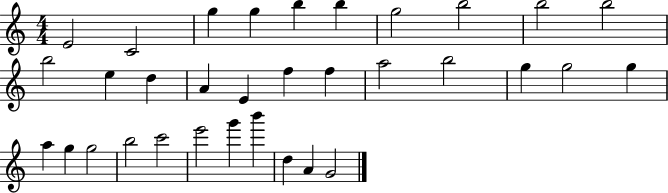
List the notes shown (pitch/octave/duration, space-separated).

E4/h C4/h G5/q G5/q B5/q B5/q G5/h B5/h B5/h B5/h B5/h E5/q D5/q A4/q E4/q F5/q F5/q A5/h B5/h G5/q G5/h G5/q A5/q G5/q G5/h B5/h C6/h E6/h G6/q B6/q D5/q A4/q G4/h